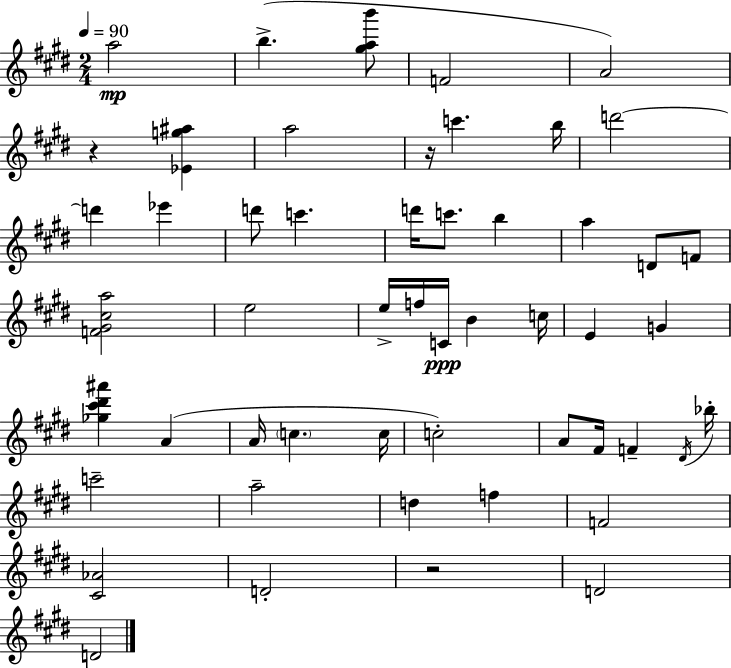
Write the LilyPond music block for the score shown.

{
  \clef treble
  \numericTimeSignature
  \time 2/4
  \key e \major
  \tempo 4 = 90
  a''2\mp | b''4.->( <gis'' a'' b'''>8 | f'2 | a'2) | \break r4 <ees' g'' ais''>4 | a''2 | r16 c'''4. b''16 | d'''2~ | \break d'''4 ees'''4 | d'''8 c'''4. | d'''16 c'''8. b''4 | a''4 d'8 f'8 | \break <f' gis' cis'' a''>2 | e''2 | e''16-> f''16 c'16\ppp b'4 c''16 | e'4 g'4 | \break <ges'' cis''' dis''' ais'''>4 a'4( | a'16 \parenthesize c''4. c''16 | c''2-.) | a'8 fis'16 f'4-- \acciaccatura { dis'16 } bes''16-. | \break c'''2-- | a''2-- | d''4 f''4 | f'2 | \break <cis' aes'>2 | d'2-. | r2 | d'2 | \break d'2 | \bar "|."
}